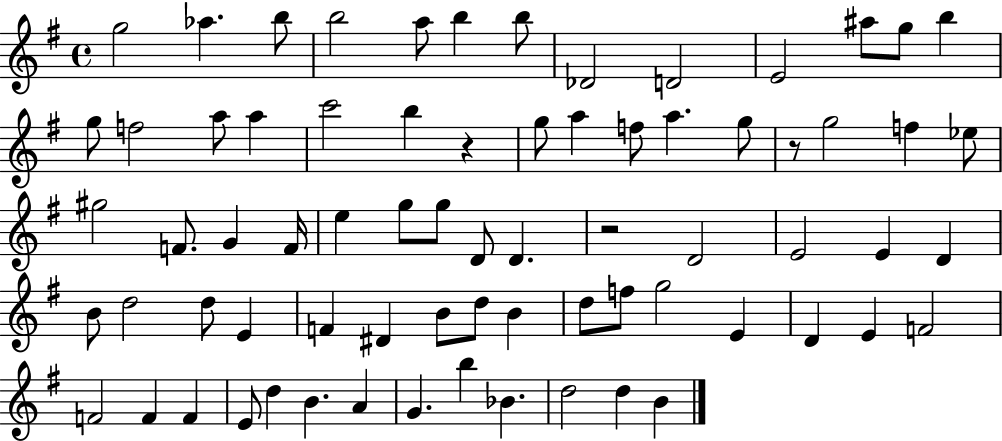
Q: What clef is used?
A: treble